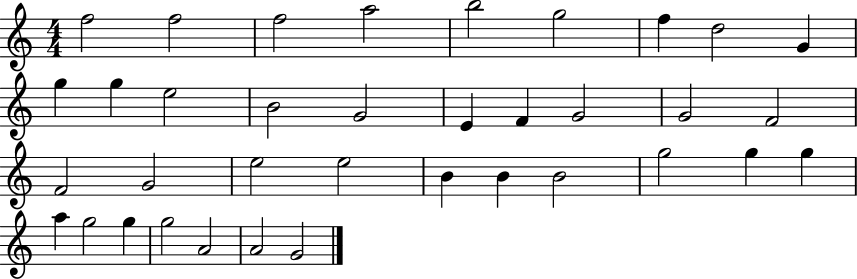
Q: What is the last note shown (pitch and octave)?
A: G4